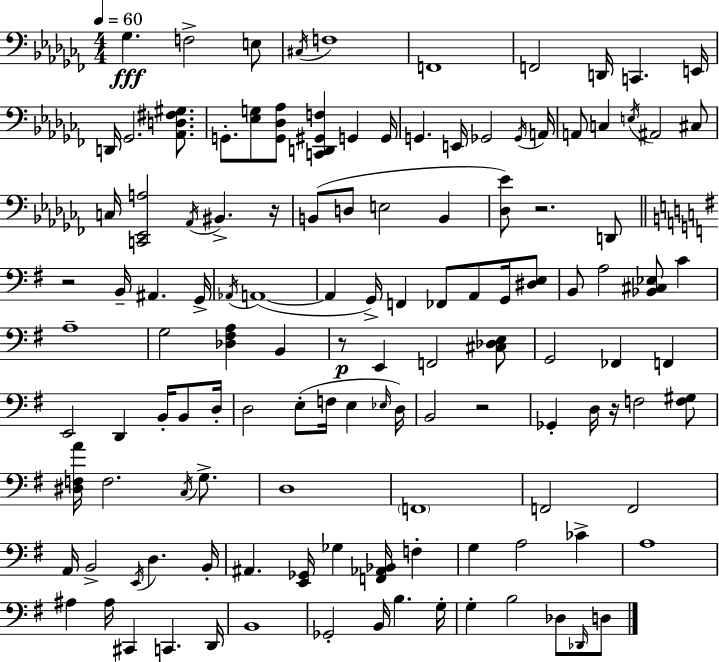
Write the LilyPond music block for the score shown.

{
  \clef bass
  \numericTimeSignature
  \time 4/4
  \key aes \minor
  \tempo 4 = 60
  ges4.\fff f2-> e8 | \acciaccatura { cis16 } f1 | f,1 | f,2 d,16 c,4. e,16 | \break d,16 ges,2. <aes, d fis gis>8. | g,8.-. <ees g>8 <g, des aes>8 <c, d, gis, f>4 g,4 g,16 | g,4. e,16 ges,2 \acciaccatura { ges,16 } a,16 | a,8 c4 \acciaccatura { e16 } ais,2 cis8 | \break c16 <c, ees, a>2 \acciaccatura { aes,16 } bis,4.-> r16 | b,8( d8 e2 b,4 | <des ees'>8) r2. d,8 | \bar "||" \break \key g \major r2 b,16-- ais,4. g,16-> | \acciaccatura { aes,16 } a,1~( | a,4 g,16->) f,4 fes,8 a,8 g,16 <dis e>8 | b,8 a2 <bes, cis ees>8 c'4 | \break a1-- | g2 <des fis a>4 b,4 | r8\p e,4 f,2 <cis des e>8 | g,2 fes,4 f,4 | \break e,2 d,4 b,16-. b,8 d16-. | d2 e8-.( f16 e4 \grace { ees16 } d16) | b,2 r2 | ges,4-. d16 r16 f2 <f gis>8 | \break <dis f a'>16 f2. \acciaccatura { c16 } g8.-> | d1 | \parenthesize f,1 | f,2 f,2 | \break a,16 b,2-> \acciaccatura { e,16 } d4. b,16-. | ais,4. <e, ges,>16 ges4 <f, aes, bes,>16 f4-. | g4 a2 ces'4-> | a1 | \break ais4 ais16 cis,4 c,4. d,16 | b,1 | ges,2-. b,16 b4. g16-. | g4-. b2 des8 \grace { des,16 } d8 | \break \bar "|."
}